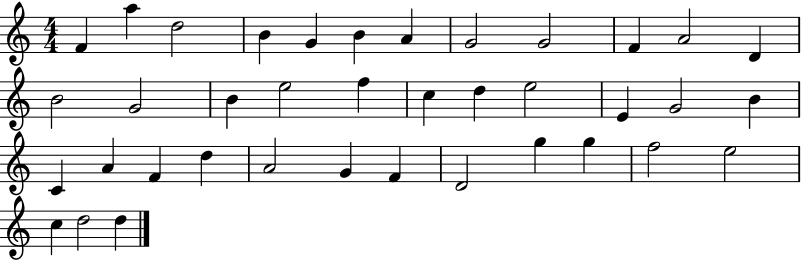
{
  \clef treble
  \numericTimeSignature
  \time 4/4
  \key c \major
  f'4 a''4 d''2 | b'4 g'4 b'4 a'4 | g'2 g'2 | f'4 a'2 d'4 | \break b'2 g'2 | b'4 e''2 f''4 | c''4 d''4 e''2 | e'4 g'2 b'4 | \break c'4 a'4 f'4 d''4 | a'2 g'4 f'4 | d'2 g''4 g''4 | f''2 e''2 | \break c''4 d''2 d''4 | \bar "|."
}